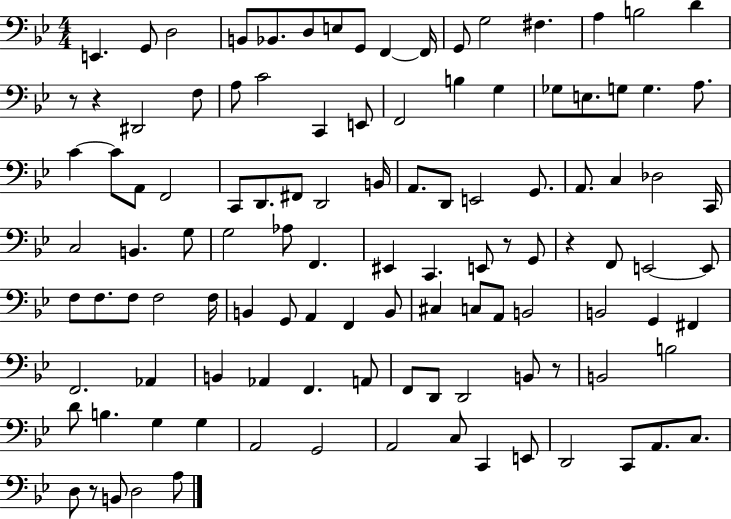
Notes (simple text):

E2/q. G2/e D3/h B2/e Bb2/e. D3/e E3/e G2/e F2/q F2/s G2/e G3/h F#3/q. A3/q B3/h D4/q R/e R/q D#2/h F3/e A3/e C4/h C2/q E2/e F2/h B3/q G3/q Gb3/e E3/e. G3/e G3/q. A3/e. C4/q C4/e A2/e F2/h C2/e D2/e. F#2/e D2/h B2/s A2/e. D2/e E2/h G2/e. A2/e. C3/q Db3/h C2/s C3/h B2/q. G3/e G3/h Ab3/e F2/q. E#2/q C2/q. E2/e R/e G2/e R/q F2/e E2/h E2/e F3/e F3/e. F3/e F3/h F3/s B2/q G2/e A2/q F2/q B2/e C#3/q C3/e A2/e B2/h B2/h G2/q F#2/q F2/h. Ab2/q B2/q Ab2/q F2/q. A2/e F2/e D2/e D2/h B2/e R/e B2/h B3/h D4/e B3/q. G3/q G3/q A2/h G2/h A2/h C3/e C2/q E2/e D2/h C2/e A2/e. C3/e. D3/e R/e B2/e D3/h A3/e